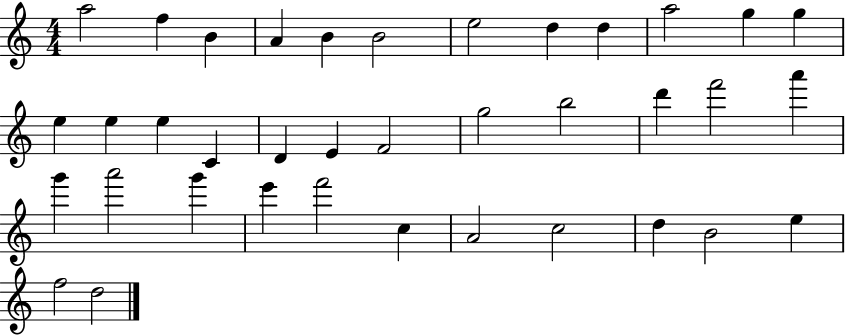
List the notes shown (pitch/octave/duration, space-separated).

A5/h F5/q B4/q A4/q B4/q B4/h E5/h D5/q D5/q A5/h G5/q G5/q E5/q E5/q E5/q C4/q D4/q E4/q F4/h G5/h B5/h D6/q F6/h A6/q G6/q A6/h G6/q E6/q F6/h C5/q A4/h C5/h D5/q B4/h E5/q F5/h D5/h